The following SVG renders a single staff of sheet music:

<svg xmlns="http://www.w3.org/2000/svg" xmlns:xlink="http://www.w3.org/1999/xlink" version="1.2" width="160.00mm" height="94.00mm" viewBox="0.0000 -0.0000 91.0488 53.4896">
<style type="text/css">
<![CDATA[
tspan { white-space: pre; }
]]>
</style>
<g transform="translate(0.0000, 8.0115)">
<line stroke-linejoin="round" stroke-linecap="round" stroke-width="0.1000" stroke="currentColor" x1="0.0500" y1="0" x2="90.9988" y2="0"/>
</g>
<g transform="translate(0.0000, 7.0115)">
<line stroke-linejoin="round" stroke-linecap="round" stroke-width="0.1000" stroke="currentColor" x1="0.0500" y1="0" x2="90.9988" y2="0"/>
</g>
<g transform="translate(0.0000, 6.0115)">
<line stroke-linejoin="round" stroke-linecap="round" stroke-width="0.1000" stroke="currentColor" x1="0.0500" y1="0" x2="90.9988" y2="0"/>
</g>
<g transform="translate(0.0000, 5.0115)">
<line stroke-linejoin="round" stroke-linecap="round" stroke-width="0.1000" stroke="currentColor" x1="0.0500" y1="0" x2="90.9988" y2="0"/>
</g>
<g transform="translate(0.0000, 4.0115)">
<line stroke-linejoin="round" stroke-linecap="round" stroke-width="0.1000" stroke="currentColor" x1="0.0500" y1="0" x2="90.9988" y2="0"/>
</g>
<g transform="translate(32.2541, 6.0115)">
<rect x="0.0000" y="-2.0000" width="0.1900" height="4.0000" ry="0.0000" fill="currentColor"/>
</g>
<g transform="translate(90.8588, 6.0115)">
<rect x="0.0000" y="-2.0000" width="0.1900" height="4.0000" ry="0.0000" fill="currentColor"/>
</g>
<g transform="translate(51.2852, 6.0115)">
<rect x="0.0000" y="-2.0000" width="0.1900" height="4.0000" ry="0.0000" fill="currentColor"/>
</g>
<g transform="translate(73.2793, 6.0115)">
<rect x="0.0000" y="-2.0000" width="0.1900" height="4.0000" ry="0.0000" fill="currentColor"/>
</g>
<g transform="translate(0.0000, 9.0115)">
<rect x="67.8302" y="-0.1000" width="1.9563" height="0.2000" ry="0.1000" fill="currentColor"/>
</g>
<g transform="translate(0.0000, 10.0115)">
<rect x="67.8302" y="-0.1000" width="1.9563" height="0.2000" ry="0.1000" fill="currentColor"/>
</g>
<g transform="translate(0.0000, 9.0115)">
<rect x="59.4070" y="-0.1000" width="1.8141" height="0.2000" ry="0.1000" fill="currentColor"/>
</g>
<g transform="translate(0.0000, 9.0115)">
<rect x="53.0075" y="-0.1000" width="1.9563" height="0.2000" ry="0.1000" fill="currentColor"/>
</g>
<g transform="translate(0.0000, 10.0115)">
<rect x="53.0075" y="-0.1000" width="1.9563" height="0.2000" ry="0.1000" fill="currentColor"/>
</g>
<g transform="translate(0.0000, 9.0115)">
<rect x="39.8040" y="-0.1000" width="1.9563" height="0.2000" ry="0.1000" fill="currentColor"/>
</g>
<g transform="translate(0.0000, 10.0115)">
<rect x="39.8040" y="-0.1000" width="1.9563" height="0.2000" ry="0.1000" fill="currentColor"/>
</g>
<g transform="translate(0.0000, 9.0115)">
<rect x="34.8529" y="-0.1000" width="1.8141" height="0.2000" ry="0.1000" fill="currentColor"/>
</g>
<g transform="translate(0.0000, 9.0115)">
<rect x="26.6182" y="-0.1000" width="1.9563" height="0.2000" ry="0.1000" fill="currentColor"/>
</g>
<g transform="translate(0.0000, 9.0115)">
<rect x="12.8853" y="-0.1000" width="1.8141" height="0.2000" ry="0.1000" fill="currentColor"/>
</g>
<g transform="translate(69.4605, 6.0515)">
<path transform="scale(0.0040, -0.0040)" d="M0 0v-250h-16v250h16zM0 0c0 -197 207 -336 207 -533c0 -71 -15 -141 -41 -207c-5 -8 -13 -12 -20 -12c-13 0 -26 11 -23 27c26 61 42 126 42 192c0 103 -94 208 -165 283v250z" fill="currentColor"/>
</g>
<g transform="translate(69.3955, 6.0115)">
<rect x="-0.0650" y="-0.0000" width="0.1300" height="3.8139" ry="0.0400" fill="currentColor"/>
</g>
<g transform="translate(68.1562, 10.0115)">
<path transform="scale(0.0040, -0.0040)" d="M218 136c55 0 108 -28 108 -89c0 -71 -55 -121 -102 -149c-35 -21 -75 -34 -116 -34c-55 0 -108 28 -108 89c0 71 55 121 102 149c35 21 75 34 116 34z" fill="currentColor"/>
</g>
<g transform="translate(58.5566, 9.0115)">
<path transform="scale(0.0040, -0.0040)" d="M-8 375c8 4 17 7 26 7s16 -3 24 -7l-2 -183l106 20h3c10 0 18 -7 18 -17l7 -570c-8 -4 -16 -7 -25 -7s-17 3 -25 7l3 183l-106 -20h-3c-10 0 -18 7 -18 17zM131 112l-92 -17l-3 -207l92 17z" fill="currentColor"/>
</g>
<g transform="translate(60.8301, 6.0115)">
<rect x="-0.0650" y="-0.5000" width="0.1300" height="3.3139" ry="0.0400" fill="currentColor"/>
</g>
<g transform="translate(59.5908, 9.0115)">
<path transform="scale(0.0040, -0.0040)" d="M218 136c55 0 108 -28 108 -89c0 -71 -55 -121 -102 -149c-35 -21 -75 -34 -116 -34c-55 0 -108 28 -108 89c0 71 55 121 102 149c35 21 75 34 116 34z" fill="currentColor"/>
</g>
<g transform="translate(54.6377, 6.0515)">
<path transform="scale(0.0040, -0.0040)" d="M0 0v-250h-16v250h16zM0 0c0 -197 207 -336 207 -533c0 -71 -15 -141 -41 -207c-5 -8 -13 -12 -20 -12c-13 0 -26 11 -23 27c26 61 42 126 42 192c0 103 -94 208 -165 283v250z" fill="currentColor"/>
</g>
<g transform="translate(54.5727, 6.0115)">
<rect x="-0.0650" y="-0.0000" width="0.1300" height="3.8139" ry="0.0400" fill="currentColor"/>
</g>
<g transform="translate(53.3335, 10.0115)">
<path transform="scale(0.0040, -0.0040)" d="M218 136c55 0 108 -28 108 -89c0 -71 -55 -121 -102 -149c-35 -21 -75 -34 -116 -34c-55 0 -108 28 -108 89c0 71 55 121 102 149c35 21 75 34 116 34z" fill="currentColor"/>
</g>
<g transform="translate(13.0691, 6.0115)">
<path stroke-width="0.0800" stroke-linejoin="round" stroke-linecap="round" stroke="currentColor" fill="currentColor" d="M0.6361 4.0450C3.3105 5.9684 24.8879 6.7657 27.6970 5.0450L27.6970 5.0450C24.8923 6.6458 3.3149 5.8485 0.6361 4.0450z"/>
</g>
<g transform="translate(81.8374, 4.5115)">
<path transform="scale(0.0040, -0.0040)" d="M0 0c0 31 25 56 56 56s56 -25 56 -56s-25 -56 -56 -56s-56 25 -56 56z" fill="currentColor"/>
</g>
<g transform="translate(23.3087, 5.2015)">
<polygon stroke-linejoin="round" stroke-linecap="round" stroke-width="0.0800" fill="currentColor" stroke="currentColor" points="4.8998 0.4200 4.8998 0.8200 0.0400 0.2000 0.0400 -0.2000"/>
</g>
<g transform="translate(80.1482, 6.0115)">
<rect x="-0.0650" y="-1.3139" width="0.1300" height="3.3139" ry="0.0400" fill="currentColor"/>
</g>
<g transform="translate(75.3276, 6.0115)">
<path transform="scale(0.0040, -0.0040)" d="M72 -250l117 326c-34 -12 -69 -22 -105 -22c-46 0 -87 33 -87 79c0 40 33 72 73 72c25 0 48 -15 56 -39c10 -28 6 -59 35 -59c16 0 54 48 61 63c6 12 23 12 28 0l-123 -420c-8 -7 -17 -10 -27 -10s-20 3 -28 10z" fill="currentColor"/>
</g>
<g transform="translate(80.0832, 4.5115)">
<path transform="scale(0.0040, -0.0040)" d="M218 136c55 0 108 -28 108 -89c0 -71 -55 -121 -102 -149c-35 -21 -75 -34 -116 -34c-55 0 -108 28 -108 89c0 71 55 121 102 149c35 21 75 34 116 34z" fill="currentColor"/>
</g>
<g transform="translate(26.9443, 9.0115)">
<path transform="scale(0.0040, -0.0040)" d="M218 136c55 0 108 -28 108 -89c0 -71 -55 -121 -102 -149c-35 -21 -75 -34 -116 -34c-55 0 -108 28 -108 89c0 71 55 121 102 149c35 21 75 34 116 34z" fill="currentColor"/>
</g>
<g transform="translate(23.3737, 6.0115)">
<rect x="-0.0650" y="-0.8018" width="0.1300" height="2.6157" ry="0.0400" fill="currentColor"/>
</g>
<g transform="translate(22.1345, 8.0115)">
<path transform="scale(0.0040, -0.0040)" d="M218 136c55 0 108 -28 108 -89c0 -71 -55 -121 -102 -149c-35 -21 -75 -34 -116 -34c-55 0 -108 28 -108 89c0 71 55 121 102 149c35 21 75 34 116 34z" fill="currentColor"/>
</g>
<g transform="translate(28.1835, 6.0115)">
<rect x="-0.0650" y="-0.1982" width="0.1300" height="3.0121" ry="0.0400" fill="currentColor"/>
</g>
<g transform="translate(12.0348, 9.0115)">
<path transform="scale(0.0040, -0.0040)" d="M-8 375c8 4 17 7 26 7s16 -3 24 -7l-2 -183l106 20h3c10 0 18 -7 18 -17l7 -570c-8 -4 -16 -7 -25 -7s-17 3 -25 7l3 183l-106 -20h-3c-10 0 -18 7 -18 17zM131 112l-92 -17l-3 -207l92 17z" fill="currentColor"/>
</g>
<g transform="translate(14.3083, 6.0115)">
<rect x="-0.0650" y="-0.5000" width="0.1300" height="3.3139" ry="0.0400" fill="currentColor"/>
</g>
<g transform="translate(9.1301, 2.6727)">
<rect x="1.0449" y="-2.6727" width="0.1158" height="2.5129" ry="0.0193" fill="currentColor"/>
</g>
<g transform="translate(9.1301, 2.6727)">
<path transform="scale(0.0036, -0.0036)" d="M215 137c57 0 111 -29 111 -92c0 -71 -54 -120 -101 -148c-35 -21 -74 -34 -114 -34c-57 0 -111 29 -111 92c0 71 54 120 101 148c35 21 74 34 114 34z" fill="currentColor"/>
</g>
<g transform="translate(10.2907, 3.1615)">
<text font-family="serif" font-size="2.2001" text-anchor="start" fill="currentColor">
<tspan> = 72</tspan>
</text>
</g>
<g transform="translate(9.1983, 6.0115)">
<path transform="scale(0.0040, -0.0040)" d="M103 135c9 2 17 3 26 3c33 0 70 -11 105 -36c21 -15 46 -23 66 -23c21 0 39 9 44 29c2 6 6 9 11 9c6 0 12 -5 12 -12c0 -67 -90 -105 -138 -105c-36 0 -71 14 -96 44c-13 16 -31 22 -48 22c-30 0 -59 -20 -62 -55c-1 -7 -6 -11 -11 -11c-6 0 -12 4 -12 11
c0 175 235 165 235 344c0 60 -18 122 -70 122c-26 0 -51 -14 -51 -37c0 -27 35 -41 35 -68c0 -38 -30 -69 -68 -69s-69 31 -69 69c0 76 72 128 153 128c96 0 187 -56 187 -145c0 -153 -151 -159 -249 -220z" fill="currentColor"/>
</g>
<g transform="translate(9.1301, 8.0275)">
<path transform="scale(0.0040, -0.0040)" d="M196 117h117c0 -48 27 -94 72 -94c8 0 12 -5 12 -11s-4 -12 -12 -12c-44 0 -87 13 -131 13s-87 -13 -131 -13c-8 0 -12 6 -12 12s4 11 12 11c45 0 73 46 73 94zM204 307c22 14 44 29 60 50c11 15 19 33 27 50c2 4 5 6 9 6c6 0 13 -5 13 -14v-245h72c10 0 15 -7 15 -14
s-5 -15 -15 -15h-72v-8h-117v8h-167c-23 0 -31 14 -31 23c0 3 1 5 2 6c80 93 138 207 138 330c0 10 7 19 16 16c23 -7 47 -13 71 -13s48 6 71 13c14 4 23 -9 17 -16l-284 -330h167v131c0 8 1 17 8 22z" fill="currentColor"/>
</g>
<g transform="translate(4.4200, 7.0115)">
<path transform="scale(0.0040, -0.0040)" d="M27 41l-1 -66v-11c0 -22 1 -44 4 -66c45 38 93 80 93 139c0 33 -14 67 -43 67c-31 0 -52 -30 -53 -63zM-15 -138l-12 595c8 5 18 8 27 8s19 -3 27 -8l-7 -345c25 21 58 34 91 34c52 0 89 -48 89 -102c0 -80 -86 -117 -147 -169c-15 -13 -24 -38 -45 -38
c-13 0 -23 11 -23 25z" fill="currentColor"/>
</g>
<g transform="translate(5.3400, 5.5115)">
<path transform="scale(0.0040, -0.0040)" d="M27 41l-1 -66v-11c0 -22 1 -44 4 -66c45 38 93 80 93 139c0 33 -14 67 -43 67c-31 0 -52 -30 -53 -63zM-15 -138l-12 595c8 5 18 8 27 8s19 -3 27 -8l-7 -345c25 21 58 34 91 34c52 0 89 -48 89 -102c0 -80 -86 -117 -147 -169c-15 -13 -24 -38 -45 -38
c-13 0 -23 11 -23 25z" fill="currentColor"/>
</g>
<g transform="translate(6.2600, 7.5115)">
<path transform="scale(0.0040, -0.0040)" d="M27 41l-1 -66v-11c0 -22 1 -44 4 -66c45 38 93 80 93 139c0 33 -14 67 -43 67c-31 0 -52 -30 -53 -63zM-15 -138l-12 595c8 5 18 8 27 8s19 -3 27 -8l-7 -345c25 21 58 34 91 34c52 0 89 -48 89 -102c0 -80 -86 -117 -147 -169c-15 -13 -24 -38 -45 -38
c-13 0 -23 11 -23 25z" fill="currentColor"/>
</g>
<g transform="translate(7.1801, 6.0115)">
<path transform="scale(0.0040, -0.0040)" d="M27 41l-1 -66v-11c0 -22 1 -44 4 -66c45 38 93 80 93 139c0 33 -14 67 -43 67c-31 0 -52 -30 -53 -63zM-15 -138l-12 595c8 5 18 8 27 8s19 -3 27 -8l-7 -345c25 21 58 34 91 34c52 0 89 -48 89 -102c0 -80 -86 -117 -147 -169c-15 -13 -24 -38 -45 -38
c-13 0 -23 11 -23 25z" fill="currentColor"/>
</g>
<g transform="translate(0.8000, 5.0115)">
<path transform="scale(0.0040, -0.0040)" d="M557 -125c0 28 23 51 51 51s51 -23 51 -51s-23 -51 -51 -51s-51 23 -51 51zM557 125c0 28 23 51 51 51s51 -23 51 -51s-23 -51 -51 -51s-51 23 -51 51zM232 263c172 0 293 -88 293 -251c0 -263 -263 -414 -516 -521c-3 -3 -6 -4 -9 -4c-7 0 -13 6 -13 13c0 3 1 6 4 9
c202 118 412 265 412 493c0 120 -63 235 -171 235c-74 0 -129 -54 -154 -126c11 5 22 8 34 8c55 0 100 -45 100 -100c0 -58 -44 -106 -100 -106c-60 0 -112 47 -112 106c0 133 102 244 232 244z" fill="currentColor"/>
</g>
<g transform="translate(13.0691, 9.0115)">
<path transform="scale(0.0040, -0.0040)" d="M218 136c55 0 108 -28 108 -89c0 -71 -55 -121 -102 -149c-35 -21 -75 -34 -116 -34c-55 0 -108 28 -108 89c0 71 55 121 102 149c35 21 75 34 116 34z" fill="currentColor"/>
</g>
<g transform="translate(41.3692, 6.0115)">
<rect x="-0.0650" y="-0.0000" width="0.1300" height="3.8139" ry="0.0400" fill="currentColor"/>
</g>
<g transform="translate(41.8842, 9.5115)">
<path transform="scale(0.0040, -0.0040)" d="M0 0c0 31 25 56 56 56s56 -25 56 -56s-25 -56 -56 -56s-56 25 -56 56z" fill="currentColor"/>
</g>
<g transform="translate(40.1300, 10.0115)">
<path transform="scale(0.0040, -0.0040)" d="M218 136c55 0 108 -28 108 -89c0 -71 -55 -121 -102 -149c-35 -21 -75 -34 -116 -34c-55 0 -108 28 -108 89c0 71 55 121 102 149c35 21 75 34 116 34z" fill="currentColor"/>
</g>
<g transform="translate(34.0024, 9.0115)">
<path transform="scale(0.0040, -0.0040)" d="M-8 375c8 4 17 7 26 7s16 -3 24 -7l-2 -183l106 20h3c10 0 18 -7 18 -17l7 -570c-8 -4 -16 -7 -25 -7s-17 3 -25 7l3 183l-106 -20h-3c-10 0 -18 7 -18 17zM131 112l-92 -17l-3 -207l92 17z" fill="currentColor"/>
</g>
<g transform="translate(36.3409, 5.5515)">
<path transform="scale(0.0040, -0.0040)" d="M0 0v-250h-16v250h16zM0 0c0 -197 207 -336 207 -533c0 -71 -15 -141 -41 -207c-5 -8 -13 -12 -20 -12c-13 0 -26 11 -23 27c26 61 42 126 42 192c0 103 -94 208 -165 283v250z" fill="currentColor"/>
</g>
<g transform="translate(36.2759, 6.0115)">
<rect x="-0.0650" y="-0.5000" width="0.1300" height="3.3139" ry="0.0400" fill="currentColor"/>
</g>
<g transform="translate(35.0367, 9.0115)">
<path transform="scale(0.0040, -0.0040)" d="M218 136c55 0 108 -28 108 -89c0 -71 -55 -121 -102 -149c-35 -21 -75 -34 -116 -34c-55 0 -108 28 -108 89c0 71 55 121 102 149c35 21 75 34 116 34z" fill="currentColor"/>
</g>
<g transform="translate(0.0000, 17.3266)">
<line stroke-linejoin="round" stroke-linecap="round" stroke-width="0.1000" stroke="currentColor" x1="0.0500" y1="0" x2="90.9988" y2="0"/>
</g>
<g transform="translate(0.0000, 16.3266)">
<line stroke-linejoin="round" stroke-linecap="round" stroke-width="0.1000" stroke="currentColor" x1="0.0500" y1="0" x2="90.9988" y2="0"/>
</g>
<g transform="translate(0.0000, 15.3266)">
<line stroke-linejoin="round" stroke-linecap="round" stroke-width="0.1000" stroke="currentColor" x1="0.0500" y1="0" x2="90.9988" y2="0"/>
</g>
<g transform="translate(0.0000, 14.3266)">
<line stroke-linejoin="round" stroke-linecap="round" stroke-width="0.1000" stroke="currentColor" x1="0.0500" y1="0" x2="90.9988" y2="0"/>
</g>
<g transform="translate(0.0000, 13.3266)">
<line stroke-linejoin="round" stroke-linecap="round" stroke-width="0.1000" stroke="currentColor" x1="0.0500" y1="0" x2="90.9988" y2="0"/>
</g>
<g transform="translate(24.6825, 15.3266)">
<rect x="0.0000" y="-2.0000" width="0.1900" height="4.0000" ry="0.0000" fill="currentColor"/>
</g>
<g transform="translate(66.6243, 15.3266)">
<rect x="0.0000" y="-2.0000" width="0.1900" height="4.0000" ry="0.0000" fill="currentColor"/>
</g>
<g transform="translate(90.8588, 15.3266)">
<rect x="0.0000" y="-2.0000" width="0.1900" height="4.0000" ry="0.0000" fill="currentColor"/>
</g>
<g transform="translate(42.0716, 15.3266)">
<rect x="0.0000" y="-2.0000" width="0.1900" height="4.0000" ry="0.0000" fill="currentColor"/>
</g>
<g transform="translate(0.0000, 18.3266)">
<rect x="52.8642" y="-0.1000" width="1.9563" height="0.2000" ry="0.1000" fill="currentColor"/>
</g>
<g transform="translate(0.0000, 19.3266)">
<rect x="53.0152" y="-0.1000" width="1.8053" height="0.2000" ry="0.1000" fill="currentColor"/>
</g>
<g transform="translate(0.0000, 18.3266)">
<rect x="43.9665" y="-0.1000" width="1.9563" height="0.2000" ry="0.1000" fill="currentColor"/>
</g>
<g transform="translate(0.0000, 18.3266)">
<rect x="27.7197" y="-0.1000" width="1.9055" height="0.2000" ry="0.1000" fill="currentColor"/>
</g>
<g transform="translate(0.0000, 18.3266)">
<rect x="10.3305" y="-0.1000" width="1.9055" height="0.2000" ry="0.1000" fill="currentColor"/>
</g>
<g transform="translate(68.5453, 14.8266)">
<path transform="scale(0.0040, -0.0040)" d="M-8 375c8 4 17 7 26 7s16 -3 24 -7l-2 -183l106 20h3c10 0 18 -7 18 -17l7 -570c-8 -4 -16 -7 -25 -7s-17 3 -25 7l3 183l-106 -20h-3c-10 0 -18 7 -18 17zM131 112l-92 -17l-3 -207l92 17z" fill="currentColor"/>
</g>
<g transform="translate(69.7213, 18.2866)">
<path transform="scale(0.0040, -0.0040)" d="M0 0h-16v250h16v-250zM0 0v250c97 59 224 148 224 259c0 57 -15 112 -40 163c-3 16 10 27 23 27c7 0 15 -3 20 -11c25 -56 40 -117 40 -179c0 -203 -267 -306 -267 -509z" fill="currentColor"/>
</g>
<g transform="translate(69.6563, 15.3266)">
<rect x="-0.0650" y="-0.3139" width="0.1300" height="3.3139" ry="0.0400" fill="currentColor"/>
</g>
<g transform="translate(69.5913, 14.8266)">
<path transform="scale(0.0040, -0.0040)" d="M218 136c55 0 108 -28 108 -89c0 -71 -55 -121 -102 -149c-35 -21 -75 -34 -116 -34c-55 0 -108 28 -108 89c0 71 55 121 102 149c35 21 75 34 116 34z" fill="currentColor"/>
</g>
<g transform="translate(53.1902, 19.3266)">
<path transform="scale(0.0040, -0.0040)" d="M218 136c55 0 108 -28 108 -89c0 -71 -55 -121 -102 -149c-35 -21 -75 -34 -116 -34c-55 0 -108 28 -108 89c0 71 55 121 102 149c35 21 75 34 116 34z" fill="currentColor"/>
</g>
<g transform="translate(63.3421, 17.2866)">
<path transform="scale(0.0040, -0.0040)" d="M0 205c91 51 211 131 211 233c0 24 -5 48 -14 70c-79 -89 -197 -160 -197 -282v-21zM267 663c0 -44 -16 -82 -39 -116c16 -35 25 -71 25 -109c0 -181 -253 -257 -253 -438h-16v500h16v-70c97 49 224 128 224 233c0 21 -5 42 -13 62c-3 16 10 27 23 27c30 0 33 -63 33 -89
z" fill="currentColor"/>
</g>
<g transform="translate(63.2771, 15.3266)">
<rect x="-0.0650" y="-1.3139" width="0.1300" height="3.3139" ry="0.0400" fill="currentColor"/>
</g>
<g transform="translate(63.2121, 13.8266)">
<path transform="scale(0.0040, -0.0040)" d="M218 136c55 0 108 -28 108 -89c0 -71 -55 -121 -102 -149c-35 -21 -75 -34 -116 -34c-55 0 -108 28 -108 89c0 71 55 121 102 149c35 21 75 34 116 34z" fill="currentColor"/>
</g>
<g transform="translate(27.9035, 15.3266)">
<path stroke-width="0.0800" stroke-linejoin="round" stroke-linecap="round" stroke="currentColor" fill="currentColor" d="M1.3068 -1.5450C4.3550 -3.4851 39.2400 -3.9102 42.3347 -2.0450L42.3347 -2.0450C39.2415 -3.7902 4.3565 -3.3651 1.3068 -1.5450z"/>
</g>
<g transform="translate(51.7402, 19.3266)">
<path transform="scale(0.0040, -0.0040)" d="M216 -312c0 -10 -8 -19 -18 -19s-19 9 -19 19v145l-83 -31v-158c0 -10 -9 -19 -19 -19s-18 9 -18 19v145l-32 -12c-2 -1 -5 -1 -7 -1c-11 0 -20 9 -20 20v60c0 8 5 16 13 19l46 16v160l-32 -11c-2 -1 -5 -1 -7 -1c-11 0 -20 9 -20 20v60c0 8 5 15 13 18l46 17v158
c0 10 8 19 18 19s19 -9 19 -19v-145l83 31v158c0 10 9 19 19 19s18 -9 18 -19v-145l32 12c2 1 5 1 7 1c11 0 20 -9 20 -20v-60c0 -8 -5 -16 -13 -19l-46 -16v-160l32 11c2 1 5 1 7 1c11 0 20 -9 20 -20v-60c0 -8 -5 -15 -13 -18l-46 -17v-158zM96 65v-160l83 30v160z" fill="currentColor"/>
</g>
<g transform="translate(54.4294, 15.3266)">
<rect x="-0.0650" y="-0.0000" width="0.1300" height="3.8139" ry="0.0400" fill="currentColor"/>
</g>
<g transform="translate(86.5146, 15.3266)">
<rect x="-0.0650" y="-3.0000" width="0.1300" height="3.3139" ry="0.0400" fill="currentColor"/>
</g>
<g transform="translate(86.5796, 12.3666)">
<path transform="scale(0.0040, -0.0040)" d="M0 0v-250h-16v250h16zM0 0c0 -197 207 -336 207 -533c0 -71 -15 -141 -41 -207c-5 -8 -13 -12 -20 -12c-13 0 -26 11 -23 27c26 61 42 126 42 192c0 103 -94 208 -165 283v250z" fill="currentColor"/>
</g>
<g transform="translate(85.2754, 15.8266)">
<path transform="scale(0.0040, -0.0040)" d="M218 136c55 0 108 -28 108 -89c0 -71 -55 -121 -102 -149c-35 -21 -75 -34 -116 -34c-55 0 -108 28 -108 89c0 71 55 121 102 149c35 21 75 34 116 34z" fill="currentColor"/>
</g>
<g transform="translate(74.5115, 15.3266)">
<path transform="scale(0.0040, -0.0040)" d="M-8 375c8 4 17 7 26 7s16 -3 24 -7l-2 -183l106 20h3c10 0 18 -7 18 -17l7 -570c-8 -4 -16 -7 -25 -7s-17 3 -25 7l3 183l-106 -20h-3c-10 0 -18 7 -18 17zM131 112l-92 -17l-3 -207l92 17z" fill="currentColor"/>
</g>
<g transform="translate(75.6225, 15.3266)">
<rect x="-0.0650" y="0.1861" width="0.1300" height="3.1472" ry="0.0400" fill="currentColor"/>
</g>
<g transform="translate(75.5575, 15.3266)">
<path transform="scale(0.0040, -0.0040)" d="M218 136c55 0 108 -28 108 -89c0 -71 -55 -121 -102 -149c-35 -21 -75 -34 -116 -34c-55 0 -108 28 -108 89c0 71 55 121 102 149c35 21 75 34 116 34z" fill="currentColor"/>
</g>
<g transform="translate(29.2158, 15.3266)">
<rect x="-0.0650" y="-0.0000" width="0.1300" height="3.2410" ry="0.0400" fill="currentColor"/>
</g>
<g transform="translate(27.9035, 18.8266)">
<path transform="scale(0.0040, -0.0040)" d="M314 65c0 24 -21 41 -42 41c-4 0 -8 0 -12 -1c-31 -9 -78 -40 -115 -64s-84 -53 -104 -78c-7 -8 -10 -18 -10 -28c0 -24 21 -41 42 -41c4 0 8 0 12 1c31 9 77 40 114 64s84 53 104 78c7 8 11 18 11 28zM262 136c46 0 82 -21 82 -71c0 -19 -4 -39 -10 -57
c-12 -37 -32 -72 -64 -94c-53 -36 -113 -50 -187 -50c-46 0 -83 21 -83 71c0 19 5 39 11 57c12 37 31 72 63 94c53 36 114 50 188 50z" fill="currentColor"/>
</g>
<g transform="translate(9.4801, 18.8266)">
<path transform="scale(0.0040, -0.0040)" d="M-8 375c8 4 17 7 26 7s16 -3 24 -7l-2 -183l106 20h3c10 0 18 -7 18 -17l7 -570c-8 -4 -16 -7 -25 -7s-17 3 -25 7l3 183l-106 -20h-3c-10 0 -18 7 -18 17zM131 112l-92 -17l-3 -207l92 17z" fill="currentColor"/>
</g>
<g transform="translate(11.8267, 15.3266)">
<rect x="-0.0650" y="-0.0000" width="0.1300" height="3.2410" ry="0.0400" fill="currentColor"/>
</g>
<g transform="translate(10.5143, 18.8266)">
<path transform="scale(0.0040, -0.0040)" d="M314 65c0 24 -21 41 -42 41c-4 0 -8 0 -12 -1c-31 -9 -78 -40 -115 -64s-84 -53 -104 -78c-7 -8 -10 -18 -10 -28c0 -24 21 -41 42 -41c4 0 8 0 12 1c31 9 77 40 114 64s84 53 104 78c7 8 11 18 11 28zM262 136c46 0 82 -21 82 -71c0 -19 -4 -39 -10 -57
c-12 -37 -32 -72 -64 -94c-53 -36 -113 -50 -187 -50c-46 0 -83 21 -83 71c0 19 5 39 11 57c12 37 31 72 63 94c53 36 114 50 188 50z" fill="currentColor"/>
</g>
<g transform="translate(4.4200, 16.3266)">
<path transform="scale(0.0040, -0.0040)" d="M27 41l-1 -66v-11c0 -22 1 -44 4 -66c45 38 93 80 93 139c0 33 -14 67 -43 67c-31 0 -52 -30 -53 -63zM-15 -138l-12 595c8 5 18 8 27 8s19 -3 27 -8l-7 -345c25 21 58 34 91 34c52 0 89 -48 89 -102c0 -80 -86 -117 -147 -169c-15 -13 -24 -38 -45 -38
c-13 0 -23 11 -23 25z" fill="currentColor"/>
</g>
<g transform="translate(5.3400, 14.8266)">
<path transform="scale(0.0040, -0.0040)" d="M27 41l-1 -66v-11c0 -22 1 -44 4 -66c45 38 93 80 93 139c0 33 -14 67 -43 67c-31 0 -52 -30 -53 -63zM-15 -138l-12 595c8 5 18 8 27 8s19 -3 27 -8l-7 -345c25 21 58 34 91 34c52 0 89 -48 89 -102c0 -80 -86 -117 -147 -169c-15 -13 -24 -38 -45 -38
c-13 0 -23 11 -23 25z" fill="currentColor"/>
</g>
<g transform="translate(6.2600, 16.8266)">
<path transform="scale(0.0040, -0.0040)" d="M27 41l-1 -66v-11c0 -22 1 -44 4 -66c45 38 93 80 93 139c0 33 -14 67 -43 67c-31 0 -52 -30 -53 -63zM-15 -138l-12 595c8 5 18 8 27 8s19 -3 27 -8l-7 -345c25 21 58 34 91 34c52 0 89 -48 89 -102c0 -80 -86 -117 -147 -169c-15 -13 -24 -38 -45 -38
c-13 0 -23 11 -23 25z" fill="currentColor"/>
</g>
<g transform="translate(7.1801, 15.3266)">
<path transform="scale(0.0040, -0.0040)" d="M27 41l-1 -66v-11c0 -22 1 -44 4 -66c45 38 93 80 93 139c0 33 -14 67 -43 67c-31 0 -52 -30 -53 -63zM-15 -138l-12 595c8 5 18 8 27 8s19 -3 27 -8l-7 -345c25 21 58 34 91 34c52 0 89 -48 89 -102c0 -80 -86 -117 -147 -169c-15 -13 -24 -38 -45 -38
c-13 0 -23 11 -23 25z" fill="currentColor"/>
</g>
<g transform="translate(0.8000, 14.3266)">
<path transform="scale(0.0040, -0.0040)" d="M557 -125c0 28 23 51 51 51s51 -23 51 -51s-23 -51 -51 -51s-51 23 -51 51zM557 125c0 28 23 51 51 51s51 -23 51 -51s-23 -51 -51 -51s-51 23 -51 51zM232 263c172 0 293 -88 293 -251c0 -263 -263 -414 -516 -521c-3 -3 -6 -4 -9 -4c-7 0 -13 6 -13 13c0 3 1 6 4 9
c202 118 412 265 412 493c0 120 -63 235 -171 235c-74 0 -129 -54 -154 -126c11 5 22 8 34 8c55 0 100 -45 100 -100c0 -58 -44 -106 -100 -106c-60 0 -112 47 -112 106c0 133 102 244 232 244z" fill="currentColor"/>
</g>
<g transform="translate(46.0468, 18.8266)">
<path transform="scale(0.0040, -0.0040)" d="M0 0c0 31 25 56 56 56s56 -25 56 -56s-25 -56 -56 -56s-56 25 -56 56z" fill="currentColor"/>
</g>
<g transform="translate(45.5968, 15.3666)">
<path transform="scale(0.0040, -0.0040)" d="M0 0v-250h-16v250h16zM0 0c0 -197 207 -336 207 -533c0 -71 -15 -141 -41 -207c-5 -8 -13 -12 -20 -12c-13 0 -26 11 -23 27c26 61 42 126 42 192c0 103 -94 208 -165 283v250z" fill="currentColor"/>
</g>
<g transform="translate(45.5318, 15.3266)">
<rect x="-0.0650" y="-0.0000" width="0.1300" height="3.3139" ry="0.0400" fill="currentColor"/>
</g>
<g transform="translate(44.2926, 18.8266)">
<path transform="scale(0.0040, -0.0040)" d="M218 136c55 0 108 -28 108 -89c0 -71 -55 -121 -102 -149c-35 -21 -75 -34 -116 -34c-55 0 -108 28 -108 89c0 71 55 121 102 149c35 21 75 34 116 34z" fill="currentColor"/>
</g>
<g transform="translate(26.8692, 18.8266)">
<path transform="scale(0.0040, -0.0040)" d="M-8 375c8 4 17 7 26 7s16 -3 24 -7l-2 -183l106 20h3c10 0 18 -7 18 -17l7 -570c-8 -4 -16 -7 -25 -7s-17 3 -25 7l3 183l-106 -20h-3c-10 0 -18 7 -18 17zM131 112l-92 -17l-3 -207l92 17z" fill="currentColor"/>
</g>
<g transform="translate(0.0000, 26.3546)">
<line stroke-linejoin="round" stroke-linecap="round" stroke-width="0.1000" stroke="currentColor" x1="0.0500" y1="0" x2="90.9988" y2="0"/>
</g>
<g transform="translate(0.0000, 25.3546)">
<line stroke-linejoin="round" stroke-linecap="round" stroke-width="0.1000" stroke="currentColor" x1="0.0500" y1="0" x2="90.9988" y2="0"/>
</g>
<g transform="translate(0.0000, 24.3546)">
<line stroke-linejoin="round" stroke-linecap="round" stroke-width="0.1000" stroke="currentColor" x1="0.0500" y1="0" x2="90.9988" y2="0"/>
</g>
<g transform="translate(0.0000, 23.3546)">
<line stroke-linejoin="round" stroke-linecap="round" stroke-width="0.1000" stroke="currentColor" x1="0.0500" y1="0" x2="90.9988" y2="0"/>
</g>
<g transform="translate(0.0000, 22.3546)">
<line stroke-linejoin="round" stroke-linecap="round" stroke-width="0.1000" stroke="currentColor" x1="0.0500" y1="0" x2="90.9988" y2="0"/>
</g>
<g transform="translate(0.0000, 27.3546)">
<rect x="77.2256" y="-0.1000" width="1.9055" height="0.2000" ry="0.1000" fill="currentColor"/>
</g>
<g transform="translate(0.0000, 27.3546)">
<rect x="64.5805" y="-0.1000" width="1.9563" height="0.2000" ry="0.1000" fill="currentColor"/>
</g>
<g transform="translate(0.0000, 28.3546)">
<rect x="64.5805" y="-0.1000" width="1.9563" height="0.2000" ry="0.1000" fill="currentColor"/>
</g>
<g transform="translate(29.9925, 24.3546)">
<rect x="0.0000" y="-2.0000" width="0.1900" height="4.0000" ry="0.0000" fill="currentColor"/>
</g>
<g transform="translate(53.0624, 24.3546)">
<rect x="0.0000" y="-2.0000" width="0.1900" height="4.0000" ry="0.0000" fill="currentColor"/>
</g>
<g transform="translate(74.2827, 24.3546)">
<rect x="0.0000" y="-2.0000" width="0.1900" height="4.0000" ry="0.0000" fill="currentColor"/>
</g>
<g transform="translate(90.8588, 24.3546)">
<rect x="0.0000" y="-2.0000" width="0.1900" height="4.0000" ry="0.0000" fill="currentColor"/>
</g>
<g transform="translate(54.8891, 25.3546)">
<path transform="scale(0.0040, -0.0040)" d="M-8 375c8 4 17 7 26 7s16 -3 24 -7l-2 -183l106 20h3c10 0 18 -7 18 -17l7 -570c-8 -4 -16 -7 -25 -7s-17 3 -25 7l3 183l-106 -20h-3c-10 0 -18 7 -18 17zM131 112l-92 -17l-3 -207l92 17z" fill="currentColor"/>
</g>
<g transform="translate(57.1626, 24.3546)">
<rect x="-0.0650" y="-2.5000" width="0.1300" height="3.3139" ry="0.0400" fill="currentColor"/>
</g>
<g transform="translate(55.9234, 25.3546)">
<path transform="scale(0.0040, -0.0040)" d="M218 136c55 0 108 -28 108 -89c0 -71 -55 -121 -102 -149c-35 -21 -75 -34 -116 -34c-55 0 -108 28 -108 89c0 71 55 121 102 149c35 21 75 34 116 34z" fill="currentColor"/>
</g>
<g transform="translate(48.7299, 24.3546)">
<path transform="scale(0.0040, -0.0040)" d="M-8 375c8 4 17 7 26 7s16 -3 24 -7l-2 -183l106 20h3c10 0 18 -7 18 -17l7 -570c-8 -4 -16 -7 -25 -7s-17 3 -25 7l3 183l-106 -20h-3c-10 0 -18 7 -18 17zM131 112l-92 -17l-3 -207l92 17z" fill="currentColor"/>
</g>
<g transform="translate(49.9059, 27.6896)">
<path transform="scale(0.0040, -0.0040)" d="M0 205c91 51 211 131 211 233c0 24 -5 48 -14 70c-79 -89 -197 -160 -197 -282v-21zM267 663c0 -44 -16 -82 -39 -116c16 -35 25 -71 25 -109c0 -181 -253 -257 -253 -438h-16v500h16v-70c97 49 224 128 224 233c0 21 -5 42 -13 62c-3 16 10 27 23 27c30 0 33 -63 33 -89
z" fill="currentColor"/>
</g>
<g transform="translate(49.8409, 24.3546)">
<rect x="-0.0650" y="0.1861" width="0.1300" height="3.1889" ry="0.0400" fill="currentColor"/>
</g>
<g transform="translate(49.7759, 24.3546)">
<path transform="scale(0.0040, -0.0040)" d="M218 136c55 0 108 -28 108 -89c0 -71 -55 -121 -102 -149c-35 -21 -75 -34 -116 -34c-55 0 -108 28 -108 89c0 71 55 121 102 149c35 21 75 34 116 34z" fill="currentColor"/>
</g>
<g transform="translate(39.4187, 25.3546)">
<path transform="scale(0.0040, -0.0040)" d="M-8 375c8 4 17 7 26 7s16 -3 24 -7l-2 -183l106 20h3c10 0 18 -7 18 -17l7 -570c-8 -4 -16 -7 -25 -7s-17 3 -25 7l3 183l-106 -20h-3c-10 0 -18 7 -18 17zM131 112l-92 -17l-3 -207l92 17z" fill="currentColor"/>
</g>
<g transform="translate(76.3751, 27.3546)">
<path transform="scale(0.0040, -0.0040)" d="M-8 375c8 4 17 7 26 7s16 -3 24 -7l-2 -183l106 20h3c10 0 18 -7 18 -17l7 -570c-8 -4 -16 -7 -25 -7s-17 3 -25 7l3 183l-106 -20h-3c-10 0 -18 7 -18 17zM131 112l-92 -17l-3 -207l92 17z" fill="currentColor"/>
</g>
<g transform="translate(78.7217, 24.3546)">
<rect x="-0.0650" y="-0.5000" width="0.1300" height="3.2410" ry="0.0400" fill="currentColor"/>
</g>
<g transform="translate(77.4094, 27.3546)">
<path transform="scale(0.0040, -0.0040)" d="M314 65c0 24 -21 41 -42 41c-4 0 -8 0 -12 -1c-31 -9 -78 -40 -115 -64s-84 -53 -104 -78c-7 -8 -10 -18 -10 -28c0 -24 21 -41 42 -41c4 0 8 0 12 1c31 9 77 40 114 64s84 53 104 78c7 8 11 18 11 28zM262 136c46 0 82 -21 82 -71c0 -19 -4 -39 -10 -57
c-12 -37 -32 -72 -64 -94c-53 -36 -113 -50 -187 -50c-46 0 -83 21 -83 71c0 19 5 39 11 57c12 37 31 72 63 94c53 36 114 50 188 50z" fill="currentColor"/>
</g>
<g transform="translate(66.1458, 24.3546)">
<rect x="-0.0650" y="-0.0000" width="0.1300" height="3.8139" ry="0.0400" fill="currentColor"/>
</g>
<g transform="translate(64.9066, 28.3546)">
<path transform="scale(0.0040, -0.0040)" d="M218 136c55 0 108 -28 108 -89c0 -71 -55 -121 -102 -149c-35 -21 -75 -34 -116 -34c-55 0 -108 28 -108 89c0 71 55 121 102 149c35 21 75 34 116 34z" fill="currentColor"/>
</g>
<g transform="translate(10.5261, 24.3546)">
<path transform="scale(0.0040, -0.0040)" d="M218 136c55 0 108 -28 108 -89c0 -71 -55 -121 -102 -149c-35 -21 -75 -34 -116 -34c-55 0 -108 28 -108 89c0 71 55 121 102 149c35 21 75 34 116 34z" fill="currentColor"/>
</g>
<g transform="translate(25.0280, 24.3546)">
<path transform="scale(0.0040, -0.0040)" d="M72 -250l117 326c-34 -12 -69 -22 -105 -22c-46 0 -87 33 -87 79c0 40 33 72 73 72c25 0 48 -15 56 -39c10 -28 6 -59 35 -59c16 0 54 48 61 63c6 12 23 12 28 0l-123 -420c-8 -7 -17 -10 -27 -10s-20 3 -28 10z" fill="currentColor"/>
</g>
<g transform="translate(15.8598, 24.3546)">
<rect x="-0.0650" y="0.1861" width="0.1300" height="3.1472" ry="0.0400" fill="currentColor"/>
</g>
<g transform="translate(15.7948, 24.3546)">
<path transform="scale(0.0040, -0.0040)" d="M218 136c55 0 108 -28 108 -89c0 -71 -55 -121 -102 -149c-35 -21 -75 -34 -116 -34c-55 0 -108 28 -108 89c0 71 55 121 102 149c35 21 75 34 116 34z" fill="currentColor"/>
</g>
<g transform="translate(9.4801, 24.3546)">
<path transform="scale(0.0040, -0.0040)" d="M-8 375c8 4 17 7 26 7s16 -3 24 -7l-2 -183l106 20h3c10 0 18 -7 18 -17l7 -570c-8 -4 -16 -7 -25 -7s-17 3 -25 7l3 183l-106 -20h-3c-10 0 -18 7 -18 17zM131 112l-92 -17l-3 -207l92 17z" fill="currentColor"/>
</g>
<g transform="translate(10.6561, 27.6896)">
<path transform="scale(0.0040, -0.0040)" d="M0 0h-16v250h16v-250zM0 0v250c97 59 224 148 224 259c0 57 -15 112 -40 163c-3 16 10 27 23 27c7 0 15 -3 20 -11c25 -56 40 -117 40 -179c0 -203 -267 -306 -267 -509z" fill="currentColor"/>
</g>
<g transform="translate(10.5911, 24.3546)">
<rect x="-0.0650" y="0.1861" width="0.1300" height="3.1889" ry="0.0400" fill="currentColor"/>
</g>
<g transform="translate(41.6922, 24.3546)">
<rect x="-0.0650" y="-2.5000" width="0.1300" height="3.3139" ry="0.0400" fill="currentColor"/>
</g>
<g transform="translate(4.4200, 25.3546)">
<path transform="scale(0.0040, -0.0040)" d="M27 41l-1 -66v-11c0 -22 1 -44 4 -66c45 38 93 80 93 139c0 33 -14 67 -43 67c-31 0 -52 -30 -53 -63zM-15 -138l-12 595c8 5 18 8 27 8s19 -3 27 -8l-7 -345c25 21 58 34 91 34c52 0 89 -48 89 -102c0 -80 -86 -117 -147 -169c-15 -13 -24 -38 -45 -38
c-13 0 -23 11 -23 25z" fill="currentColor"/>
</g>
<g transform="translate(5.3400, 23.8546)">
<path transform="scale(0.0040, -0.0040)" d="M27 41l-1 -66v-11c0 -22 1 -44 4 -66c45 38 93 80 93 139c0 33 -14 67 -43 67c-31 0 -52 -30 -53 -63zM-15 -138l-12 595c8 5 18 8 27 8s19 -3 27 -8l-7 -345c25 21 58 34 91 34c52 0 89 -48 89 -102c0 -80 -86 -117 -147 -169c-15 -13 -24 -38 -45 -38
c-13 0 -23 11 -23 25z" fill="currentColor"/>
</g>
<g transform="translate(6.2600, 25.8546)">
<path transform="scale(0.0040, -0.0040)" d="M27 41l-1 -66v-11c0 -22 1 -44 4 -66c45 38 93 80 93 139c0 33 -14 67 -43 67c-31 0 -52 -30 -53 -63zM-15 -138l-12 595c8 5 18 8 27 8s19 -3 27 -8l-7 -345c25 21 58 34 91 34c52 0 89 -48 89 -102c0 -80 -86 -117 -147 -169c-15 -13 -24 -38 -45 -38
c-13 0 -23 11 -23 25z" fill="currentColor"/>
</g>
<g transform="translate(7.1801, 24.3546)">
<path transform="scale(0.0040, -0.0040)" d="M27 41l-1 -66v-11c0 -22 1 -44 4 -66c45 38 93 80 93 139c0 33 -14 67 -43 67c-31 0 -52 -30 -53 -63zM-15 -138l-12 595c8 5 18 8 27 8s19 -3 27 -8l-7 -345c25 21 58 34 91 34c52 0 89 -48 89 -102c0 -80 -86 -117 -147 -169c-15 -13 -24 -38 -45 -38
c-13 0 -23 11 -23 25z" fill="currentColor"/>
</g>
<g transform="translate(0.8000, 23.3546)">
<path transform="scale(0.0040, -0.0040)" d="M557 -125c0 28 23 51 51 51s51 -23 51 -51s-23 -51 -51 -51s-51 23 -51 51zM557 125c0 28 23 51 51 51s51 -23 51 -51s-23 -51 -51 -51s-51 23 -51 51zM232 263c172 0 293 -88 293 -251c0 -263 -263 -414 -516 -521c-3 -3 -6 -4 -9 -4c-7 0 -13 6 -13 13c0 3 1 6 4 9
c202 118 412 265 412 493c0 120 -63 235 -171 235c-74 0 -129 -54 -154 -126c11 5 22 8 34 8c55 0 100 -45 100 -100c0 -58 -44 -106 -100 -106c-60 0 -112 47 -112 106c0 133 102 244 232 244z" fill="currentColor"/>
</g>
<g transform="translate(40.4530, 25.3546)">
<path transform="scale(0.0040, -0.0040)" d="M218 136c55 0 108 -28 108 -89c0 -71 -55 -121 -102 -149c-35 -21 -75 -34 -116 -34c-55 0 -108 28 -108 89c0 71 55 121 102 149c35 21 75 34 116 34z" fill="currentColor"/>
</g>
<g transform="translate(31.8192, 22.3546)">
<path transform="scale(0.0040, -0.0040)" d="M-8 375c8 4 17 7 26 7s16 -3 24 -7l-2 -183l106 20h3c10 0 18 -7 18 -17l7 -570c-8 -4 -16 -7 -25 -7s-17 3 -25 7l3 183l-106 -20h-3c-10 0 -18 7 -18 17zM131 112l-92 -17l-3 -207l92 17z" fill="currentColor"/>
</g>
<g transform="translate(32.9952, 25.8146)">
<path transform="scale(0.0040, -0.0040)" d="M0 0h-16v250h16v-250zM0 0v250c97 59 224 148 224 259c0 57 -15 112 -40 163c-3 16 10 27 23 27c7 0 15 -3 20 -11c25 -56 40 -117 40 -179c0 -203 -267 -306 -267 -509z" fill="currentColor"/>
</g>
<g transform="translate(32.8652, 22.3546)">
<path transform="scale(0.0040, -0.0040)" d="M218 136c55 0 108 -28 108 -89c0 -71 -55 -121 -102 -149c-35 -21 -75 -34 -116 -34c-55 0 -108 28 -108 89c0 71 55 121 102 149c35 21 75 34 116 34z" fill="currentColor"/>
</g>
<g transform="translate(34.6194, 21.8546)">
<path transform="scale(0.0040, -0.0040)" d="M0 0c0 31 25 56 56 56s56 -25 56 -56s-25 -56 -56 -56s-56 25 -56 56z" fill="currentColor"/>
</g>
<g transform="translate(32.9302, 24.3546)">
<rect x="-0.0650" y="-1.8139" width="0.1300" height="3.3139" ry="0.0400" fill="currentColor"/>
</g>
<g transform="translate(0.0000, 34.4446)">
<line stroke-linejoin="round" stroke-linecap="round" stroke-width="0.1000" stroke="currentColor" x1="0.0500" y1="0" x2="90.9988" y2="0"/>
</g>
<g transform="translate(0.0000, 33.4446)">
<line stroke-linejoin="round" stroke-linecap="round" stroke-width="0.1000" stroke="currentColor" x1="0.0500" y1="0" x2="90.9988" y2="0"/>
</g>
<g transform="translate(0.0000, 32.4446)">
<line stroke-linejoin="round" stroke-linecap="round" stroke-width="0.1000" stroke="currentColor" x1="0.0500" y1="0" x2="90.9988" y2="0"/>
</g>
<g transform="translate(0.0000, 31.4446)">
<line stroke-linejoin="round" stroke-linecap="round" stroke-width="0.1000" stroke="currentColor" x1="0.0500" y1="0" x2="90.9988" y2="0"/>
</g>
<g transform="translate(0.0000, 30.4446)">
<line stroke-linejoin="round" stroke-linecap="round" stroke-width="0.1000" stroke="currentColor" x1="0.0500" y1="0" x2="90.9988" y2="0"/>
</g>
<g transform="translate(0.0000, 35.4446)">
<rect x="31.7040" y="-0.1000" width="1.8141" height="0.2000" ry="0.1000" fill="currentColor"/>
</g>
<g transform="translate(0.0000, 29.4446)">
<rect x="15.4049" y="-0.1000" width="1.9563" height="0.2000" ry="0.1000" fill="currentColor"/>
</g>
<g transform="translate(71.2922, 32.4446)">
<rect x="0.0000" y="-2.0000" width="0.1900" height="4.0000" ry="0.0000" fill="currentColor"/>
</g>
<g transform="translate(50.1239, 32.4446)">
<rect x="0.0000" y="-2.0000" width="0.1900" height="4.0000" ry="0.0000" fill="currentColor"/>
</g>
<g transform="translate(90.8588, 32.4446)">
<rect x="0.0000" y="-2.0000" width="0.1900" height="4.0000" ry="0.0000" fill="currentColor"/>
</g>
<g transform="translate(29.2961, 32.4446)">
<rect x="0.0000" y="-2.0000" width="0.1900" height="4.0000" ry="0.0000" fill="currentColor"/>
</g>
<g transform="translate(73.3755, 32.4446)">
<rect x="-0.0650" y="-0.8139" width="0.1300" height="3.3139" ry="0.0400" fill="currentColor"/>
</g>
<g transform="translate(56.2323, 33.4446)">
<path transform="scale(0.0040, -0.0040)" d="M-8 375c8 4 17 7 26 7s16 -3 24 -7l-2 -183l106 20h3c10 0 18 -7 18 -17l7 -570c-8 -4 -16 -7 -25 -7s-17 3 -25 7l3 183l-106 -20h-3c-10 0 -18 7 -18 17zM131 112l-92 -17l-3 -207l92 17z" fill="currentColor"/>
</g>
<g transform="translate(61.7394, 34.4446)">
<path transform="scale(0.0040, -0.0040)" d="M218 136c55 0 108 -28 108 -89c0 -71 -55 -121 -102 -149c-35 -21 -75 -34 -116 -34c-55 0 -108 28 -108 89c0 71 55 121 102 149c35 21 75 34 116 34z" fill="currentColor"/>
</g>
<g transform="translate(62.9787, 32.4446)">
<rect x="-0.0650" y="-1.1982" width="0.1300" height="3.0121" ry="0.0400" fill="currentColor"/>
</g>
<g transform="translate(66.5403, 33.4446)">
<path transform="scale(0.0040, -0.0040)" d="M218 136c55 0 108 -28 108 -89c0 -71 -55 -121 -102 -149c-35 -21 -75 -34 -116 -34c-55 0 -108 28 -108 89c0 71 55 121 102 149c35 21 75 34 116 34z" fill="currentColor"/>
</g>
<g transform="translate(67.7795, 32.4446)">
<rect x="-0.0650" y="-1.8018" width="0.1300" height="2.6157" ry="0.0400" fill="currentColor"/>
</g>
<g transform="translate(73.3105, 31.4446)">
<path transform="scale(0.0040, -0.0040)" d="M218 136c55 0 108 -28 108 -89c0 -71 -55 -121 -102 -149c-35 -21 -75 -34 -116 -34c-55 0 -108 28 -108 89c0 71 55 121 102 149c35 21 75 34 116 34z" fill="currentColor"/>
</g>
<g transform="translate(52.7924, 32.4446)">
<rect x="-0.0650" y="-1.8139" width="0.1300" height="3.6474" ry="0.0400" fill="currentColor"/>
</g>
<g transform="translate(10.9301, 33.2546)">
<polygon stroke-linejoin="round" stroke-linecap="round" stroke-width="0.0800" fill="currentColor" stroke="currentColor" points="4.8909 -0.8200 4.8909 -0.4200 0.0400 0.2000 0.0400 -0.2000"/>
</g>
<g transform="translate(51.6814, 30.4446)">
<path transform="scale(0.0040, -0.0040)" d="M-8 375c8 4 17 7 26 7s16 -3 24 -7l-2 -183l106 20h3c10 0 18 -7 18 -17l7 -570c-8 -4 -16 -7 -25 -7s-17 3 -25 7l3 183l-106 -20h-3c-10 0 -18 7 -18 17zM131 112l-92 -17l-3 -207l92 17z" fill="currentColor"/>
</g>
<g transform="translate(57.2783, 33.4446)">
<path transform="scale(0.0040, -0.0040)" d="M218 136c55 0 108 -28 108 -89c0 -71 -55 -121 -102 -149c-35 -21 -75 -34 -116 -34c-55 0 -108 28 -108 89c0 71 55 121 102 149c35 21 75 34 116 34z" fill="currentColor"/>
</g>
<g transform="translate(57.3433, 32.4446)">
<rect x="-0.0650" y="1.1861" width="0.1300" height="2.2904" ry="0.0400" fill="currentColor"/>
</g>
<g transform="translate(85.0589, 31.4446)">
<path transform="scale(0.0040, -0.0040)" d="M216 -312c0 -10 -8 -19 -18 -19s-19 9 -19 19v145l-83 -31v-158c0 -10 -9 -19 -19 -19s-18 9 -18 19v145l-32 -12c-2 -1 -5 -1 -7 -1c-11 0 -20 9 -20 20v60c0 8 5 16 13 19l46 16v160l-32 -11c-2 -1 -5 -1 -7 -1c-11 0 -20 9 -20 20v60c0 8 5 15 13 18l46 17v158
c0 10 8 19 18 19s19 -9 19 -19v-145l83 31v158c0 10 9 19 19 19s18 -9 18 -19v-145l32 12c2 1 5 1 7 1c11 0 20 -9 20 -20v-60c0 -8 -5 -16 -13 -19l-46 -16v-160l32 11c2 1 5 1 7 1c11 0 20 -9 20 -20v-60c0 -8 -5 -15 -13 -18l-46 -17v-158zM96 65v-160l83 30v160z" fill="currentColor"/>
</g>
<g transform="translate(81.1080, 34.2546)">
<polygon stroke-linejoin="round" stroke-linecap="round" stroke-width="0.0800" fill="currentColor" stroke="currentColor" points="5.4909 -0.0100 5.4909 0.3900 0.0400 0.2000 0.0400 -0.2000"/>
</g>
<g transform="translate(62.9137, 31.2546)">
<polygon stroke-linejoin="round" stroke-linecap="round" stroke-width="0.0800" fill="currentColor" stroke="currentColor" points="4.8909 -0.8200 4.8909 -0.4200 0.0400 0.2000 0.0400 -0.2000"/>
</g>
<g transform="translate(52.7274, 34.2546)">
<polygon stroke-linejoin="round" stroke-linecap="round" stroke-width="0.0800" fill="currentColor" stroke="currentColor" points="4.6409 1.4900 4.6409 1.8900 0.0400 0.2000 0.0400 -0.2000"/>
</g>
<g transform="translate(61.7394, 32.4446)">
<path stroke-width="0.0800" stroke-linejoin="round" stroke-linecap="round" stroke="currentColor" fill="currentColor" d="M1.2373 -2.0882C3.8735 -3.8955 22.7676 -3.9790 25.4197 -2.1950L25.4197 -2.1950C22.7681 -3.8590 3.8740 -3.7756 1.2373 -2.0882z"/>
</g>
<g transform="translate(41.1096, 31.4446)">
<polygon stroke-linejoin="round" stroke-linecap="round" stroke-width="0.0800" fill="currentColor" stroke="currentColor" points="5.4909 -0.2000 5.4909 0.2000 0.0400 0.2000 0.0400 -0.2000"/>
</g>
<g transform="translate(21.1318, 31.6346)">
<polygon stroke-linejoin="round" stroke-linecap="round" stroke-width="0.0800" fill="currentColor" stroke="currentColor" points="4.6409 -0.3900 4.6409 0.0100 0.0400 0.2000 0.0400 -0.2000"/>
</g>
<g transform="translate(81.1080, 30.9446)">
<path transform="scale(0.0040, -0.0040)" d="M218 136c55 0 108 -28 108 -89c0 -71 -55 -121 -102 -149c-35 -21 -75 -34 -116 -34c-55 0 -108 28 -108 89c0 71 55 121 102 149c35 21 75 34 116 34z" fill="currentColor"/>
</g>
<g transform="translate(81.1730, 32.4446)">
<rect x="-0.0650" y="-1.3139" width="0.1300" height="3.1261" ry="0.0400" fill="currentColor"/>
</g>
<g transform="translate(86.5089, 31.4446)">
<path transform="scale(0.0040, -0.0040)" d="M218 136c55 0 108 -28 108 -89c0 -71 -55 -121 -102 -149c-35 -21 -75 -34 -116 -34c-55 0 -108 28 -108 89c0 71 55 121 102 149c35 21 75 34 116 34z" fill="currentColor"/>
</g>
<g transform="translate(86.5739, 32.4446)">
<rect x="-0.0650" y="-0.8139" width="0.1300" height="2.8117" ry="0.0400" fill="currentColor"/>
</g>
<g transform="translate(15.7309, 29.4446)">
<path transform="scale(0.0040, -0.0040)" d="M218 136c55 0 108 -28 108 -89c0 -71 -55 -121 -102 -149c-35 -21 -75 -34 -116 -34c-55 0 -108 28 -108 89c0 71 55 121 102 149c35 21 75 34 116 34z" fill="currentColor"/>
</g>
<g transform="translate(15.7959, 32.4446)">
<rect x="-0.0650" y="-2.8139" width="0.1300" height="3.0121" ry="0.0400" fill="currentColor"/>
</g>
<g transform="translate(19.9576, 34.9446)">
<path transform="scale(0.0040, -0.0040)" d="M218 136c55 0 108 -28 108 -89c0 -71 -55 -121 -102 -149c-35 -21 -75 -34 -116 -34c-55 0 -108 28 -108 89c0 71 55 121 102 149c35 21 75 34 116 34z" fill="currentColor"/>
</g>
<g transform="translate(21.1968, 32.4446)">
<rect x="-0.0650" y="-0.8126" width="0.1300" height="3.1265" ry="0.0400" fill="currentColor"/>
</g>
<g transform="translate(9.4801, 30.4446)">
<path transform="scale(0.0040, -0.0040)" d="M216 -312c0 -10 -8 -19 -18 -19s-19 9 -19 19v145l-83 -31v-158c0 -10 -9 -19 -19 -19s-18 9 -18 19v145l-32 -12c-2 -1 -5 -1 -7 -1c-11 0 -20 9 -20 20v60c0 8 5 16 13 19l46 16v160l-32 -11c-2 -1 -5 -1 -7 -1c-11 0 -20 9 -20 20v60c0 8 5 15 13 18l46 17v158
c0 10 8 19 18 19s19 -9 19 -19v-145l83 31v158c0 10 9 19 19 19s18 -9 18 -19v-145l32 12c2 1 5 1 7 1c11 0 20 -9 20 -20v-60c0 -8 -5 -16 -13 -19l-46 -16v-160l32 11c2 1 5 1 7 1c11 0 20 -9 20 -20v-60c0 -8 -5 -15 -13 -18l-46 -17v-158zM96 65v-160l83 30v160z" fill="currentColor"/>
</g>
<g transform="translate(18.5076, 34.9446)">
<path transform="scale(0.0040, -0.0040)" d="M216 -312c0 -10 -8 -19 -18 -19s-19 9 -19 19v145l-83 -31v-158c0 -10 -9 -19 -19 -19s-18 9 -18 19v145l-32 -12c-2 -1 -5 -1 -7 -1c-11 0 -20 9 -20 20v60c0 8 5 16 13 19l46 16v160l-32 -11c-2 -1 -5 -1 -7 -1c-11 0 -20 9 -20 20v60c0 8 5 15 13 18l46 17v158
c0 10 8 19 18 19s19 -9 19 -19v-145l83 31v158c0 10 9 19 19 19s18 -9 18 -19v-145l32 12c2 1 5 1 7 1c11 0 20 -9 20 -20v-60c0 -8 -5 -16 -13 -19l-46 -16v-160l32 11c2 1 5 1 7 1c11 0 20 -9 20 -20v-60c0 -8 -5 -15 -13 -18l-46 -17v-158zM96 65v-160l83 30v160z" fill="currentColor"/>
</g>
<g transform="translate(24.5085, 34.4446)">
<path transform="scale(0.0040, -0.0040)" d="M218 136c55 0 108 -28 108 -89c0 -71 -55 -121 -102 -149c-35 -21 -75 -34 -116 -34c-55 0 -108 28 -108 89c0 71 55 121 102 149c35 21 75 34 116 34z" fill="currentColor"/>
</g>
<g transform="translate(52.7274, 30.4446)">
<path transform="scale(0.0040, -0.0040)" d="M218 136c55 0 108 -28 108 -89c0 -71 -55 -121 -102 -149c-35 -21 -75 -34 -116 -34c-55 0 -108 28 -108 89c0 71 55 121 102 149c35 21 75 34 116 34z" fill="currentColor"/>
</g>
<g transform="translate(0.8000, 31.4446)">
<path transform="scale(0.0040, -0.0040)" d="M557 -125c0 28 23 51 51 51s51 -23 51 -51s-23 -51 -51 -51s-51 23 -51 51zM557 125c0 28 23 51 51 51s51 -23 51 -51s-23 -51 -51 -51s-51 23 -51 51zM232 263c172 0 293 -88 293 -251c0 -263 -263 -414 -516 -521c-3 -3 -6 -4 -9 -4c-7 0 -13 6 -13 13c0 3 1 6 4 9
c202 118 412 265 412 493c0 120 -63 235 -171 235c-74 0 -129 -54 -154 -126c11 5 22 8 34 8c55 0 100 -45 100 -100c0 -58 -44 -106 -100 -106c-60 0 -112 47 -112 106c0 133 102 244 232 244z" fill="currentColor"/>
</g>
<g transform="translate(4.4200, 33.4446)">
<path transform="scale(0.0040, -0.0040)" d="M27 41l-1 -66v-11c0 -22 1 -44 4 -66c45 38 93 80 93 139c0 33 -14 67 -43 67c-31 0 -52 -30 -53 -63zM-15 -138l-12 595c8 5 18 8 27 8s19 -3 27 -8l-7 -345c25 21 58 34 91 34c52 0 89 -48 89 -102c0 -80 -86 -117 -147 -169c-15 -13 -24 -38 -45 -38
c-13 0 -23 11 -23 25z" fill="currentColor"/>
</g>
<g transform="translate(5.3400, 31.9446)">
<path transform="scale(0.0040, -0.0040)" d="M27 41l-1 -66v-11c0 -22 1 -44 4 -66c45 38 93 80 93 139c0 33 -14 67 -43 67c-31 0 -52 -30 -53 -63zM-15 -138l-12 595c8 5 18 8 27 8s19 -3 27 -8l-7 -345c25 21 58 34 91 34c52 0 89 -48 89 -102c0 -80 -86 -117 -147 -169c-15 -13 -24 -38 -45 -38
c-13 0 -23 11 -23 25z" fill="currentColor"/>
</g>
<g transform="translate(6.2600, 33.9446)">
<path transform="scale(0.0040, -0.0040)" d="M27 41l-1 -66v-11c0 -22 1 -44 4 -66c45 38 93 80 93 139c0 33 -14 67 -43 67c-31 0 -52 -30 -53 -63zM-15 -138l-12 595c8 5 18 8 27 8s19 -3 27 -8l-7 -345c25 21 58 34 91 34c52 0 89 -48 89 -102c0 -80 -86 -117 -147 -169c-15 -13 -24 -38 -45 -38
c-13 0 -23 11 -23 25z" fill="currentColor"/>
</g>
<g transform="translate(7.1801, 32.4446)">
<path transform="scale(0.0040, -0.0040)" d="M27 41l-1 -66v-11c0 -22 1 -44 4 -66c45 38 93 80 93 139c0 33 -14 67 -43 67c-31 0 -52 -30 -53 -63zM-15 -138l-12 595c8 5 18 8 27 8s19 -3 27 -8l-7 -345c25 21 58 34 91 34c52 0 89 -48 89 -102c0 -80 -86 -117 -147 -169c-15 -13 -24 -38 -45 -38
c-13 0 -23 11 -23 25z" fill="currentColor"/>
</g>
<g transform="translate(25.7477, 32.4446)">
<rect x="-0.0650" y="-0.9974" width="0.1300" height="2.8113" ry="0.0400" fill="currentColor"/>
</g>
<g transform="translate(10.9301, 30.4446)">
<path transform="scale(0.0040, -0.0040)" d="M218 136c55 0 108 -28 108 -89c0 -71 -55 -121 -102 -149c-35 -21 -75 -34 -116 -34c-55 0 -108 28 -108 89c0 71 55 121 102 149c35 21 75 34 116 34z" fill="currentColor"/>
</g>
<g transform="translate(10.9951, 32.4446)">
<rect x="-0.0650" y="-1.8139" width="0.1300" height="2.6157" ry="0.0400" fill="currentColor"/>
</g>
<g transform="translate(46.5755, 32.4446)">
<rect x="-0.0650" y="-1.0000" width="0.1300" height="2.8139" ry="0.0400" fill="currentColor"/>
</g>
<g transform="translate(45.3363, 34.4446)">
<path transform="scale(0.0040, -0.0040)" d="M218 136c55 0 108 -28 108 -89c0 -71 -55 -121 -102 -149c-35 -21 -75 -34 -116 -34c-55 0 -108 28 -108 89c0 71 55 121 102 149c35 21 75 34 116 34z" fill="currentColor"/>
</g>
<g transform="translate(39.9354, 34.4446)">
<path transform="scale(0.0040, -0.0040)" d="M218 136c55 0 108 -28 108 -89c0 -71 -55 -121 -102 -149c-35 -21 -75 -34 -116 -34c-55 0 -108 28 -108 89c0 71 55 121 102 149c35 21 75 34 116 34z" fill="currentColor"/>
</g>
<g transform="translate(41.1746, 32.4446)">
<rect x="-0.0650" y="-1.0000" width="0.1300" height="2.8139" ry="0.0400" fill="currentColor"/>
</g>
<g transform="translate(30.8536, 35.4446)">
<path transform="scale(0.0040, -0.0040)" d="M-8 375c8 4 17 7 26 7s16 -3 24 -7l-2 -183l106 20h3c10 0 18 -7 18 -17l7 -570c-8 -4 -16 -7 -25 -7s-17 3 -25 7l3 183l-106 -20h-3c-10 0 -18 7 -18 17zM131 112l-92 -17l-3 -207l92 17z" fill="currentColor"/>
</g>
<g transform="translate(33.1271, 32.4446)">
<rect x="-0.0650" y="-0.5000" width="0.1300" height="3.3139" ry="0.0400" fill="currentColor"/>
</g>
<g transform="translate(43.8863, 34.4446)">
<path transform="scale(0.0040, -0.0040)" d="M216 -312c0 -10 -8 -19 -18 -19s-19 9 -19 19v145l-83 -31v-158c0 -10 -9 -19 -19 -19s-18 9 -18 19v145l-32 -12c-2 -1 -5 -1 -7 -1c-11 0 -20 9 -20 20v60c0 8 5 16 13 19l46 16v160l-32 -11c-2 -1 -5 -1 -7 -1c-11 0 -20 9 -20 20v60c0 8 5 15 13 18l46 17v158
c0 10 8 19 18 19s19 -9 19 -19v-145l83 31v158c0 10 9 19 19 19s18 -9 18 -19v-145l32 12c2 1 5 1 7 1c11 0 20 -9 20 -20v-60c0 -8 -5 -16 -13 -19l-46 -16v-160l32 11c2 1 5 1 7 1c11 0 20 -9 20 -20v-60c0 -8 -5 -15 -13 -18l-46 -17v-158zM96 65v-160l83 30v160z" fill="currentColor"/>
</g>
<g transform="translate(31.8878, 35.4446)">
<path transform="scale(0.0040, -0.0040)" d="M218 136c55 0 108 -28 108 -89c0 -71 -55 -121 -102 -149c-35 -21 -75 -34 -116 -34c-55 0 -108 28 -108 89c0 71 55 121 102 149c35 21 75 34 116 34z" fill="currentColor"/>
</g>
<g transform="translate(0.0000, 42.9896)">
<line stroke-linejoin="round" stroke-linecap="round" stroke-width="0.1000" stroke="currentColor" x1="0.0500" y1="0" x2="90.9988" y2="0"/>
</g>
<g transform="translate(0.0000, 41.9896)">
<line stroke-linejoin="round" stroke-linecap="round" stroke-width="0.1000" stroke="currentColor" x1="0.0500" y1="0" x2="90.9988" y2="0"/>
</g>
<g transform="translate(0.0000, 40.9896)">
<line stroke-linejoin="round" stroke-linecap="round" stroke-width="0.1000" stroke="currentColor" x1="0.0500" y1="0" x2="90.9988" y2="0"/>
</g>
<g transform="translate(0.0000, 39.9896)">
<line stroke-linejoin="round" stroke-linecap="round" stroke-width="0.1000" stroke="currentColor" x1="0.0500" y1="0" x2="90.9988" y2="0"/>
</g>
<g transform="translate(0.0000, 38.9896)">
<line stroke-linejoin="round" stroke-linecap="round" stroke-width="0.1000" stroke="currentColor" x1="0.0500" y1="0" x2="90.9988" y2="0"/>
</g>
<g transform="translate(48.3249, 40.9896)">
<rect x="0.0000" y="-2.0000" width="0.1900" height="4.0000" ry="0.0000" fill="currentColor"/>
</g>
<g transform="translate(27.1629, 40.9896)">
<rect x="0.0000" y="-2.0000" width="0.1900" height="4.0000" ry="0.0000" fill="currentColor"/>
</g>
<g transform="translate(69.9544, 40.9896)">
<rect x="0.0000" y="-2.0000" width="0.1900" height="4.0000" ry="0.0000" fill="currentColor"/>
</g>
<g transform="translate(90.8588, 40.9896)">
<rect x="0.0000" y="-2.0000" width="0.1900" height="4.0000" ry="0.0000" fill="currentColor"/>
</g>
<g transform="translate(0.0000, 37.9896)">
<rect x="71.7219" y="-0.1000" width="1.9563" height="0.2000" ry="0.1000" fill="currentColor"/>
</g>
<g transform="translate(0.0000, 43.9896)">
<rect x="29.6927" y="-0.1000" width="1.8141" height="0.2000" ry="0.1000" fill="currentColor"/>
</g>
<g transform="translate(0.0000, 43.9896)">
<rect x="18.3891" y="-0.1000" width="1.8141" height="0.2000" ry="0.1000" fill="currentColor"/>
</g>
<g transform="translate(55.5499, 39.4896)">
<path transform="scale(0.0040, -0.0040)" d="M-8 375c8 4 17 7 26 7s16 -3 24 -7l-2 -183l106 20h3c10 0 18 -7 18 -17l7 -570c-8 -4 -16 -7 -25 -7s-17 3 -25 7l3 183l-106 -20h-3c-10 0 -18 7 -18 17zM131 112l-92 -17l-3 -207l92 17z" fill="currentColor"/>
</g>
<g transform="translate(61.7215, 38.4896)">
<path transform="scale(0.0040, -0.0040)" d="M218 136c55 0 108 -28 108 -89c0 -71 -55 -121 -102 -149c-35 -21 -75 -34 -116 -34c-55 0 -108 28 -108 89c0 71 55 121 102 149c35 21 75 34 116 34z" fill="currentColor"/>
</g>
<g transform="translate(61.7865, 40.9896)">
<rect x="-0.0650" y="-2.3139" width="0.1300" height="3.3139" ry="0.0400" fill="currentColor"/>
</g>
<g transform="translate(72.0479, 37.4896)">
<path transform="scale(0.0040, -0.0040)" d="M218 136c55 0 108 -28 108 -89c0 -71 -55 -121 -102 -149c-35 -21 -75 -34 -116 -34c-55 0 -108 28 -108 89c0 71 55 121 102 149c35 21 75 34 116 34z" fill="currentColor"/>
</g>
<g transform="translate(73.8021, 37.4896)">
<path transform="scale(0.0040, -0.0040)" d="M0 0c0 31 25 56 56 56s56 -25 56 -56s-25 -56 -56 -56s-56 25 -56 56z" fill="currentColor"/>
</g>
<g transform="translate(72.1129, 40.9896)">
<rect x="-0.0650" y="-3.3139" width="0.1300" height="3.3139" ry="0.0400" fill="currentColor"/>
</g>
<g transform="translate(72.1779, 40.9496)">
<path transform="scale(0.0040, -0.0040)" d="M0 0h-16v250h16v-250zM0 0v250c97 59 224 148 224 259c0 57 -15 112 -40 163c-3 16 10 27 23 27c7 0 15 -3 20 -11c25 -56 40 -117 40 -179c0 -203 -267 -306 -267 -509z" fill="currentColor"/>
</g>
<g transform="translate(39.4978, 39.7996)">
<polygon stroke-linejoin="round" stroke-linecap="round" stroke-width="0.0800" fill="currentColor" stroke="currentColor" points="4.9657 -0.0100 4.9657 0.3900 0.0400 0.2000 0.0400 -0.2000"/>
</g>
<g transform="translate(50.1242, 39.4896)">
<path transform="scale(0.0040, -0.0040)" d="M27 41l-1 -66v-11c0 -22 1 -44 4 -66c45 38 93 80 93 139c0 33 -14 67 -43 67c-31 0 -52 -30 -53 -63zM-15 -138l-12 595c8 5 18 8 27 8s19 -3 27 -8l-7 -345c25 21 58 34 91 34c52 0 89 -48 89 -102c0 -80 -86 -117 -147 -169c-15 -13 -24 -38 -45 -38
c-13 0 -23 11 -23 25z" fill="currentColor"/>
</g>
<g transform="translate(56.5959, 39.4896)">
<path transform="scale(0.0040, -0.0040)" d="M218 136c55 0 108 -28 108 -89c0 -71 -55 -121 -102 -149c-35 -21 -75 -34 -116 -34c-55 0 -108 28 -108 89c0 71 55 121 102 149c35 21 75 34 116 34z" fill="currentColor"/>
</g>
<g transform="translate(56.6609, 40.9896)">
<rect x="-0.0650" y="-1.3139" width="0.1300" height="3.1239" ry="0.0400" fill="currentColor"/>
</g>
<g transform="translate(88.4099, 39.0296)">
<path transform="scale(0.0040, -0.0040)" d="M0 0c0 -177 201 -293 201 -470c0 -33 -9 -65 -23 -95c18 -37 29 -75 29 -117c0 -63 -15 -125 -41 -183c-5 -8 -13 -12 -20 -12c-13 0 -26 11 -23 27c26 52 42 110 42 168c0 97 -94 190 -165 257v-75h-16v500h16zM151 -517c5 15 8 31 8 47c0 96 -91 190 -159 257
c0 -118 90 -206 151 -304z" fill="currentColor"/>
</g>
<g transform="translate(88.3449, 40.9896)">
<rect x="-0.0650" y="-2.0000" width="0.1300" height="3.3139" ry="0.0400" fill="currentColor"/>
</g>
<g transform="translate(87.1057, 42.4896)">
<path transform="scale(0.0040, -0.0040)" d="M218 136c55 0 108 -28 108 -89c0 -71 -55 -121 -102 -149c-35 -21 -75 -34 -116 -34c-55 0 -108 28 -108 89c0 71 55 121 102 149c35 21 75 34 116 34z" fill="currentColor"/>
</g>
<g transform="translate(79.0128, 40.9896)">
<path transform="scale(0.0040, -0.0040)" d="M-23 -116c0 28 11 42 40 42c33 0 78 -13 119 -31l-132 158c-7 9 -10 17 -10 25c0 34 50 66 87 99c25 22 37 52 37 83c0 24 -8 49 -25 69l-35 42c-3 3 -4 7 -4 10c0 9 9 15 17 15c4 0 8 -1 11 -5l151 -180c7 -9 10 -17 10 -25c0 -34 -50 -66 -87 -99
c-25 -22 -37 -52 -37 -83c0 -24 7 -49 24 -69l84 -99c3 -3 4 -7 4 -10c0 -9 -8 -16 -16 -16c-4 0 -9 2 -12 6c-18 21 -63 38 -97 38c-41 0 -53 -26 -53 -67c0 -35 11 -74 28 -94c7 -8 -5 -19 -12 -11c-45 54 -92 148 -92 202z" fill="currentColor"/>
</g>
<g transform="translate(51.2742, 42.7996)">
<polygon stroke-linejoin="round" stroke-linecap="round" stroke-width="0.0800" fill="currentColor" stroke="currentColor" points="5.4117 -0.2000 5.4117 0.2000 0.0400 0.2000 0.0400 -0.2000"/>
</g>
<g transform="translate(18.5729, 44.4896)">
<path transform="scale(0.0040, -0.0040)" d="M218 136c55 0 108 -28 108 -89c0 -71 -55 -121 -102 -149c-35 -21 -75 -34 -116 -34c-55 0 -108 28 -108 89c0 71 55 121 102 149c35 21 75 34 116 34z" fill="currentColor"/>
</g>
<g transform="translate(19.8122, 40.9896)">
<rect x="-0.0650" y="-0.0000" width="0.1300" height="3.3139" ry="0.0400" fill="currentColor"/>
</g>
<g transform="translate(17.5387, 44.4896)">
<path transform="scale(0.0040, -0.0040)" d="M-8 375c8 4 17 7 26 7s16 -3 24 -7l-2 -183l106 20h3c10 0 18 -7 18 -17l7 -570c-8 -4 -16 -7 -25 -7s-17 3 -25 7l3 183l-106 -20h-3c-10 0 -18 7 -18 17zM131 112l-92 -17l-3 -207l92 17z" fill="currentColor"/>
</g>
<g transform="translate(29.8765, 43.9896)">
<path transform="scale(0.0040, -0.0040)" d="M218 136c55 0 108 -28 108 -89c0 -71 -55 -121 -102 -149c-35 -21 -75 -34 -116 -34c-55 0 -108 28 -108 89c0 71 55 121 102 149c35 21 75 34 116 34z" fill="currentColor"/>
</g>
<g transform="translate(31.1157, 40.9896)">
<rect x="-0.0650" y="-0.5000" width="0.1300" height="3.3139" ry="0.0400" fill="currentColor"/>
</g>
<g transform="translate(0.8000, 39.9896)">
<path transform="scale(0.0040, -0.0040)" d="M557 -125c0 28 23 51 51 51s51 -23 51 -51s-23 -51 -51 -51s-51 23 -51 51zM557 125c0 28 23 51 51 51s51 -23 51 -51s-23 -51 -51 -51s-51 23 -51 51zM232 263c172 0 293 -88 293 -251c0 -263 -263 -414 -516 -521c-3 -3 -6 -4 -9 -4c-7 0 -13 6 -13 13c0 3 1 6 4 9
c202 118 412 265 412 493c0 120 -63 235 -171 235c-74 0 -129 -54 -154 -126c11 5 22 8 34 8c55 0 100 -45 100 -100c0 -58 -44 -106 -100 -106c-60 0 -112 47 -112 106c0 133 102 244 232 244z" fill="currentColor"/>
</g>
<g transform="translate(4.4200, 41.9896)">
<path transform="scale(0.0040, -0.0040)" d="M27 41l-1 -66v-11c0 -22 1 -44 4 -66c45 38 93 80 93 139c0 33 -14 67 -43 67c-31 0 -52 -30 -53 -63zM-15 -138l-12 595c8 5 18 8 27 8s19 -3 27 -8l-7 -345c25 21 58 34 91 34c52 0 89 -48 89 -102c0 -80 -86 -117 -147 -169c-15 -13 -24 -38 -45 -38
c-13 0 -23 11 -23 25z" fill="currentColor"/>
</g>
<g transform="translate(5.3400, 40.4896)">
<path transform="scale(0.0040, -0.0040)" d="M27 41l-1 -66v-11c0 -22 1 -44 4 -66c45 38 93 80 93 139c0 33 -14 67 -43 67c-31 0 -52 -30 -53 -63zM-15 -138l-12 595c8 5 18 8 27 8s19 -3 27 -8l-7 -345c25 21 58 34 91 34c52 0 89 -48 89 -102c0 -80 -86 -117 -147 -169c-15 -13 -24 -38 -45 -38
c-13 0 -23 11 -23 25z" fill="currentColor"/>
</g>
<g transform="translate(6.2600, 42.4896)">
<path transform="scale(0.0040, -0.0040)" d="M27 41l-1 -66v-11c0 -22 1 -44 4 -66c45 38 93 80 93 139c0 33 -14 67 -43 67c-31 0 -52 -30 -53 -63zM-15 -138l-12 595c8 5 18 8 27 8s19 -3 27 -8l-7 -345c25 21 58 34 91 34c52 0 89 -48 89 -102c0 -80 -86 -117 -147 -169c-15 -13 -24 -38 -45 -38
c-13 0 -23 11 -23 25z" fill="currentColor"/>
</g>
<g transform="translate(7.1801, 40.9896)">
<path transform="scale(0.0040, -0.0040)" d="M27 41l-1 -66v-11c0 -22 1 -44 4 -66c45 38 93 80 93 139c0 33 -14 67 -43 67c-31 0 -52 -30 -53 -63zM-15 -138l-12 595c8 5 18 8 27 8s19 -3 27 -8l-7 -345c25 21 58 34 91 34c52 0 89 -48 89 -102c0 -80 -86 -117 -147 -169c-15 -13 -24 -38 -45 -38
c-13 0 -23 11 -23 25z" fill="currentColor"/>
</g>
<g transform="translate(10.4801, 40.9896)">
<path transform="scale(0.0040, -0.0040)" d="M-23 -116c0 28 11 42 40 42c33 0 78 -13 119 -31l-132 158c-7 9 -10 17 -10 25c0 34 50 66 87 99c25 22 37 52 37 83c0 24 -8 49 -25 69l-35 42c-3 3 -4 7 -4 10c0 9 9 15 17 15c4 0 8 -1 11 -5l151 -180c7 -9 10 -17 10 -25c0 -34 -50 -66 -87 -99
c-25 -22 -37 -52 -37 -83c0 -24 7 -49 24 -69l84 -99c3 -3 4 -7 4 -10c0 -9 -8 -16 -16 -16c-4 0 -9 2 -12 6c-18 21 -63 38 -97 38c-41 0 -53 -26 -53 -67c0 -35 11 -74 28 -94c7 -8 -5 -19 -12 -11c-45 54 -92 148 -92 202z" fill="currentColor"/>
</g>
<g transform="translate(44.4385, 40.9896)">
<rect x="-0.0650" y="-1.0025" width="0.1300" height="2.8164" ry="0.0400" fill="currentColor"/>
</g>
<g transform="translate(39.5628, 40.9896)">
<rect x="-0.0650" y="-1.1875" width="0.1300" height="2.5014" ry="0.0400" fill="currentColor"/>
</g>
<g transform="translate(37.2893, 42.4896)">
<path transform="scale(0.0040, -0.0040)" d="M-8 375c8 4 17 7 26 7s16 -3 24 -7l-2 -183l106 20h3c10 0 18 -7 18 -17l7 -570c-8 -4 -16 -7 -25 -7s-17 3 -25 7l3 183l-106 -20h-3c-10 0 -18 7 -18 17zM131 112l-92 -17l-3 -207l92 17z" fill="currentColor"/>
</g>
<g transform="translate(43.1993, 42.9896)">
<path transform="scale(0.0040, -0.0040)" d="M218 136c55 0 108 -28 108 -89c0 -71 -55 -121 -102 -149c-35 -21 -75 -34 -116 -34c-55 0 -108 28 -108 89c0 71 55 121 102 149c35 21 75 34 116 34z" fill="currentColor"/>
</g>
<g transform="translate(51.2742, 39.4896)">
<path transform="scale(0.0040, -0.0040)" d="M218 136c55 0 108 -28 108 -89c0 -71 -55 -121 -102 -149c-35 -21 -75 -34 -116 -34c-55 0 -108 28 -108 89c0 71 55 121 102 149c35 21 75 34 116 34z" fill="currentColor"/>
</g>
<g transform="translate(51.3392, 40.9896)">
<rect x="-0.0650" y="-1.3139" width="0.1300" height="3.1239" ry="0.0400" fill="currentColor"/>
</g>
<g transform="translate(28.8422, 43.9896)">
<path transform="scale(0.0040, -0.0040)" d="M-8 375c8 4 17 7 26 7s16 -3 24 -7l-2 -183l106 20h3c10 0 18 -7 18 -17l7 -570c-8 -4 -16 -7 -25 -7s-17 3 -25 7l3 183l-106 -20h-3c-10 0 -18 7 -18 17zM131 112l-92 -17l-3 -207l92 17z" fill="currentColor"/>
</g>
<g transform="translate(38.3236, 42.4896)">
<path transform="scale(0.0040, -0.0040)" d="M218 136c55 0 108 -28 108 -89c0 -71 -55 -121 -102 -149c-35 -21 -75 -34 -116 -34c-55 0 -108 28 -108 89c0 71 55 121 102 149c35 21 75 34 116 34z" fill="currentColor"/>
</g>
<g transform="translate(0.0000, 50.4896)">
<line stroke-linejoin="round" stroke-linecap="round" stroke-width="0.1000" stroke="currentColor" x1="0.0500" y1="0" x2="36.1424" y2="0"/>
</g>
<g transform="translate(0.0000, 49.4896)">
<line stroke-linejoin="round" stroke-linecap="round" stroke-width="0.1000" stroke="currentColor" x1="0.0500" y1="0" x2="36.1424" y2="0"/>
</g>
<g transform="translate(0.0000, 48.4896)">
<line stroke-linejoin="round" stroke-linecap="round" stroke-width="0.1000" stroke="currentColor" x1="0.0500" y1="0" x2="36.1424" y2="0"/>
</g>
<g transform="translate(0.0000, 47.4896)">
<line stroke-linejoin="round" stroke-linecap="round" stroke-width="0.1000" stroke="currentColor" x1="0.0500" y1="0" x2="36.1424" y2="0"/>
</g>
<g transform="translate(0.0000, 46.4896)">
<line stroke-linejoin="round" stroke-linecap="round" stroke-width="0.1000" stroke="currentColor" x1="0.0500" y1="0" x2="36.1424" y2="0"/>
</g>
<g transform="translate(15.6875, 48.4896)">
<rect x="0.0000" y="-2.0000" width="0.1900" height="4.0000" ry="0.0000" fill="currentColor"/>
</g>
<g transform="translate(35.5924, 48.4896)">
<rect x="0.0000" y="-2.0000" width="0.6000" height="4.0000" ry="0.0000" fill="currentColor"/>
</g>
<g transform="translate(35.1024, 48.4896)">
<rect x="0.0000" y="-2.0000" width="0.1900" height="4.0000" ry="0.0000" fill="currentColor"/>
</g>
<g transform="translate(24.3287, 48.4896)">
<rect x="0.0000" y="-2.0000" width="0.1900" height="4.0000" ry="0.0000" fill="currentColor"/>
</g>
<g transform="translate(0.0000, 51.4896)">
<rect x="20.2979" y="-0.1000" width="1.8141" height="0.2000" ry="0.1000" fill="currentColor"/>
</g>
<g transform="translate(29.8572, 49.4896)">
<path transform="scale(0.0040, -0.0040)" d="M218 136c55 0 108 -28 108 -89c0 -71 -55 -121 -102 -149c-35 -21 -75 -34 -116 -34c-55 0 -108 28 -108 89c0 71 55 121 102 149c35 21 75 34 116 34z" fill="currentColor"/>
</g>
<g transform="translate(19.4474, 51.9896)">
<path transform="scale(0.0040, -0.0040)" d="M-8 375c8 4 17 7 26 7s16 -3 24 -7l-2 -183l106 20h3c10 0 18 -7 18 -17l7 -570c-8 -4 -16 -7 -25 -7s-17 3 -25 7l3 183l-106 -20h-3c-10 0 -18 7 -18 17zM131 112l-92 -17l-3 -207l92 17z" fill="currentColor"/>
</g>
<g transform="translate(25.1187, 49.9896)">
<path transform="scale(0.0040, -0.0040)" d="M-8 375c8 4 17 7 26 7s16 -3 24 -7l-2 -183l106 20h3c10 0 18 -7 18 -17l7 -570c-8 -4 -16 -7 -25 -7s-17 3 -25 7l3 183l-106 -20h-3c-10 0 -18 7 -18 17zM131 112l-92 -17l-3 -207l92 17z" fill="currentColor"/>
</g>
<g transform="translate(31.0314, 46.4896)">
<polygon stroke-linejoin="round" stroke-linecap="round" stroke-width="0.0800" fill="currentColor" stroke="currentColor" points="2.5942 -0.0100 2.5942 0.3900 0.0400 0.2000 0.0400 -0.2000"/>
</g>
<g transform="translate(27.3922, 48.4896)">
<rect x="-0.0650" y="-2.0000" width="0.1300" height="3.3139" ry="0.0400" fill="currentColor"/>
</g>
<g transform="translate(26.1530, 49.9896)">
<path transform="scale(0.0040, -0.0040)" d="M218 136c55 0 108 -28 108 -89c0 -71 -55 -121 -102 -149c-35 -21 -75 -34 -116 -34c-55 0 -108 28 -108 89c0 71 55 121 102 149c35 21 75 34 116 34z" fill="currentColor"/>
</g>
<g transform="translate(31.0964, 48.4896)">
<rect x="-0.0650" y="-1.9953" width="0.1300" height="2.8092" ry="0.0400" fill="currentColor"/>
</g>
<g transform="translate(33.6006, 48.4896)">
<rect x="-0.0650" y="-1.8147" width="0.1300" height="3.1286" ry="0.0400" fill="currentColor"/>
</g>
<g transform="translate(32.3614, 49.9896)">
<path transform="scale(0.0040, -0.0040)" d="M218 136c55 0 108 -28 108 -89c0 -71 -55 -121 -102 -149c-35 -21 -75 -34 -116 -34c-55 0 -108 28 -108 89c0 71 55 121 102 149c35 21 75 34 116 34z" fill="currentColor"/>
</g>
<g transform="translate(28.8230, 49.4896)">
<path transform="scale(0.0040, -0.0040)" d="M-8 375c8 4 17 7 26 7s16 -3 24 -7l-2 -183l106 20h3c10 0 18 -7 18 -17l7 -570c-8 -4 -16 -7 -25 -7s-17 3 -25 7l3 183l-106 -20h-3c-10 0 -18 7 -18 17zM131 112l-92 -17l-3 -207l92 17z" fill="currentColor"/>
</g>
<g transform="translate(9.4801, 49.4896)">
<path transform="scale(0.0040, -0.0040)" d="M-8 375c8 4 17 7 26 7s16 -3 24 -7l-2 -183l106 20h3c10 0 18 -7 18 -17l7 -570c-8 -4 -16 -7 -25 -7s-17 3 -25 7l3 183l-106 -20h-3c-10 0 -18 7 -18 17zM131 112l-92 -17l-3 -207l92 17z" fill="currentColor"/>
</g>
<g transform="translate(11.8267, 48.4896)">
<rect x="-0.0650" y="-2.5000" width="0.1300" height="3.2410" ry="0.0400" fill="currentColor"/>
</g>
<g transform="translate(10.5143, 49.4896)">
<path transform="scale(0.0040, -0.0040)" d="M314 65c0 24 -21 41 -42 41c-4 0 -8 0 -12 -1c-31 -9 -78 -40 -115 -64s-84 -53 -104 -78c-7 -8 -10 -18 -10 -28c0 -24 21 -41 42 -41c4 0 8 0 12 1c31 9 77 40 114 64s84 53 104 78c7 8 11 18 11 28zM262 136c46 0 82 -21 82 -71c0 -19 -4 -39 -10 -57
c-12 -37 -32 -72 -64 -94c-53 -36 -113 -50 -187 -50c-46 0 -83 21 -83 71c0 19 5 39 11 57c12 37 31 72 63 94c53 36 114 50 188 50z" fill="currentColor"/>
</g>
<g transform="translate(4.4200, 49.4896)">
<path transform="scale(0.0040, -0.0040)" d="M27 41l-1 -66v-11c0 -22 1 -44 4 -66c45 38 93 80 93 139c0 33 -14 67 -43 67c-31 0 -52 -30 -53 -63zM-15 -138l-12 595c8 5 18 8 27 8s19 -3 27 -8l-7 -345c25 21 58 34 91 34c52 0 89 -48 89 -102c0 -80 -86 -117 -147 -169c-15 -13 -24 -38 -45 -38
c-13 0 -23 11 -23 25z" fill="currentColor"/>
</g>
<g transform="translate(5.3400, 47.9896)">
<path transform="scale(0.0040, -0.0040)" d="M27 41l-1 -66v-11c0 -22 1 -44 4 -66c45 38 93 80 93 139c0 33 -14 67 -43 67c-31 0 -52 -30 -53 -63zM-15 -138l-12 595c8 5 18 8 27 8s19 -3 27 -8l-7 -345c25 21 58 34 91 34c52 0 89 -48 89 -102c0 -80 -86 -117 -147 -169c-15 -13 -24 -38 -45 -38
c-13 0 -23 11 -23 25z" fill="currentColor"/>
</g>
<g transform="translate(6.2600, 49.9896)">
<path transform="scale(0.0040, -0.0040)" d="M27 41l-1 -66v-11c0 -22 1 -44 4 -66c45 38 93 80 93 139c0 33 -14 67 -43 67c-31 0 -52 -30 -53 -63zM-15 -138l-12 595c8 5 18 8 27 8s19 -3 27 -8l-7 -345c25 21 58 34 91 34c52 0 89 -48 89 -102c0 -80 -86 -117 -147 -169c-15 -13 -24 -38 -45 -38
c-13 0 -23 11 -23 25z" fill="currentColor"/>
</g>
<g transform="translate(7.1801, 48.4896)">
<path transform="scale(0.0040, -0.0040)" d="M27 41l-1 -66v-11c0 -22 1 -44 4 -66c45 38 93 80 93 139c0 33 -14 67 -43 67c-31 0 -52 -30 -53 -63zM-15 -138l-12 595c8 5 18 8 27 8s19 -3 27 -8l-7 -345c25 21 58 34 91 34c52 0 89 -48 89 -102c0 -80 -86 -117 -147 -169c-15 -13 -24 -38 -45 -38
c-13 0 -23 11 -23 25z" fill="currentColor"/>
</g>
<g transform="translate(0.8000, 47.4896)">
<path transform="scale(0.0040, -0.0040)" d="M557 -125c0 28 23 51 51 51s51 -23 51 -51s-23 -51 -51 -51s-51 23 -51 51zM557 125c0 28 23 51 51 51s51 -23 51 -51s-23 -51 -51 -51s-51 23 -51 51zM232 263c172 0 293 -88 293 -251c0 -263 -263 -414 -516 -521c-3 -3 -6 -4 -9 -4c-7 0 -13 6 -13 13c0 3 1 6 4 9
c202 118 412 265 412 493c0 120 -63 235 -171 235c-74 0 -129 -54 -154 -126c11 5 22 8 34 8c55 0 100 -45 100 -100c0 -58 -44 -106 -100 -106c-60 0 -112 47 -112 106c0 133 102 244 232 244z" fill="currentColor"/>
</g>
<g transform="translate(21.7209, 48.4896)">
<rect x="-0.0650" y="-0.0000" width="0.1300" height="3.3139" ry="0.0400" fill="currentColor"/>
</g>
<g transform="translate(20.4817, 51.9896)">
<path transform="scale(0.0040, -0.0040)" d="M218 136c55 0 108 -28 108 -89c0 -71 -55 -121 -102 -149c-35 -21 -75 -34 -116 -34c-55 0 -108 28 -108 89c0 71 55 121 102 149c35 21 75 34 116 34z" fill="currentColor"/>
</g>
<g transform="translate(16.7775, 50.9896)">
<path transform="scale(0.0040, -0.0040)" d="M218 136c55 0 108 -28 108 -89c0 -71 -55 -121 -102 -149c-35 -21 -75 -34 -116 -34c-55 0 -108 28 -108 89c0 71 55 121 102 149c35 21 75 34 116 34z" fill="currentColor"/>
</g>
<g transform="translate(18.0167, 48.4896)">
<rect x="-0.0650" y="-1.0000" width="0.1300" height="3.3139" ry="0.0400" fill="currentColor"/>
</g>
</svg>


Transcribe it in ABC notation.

X:1
T:
M:2/4
L:1/8
Q:1/4=72
K:Ab clef=bass
(=E,,2 G,, =E,, | =E,, C,,3) | C,, =E,,2 C,, | z G,3 |
=D,,4 | (=D,,4 | D,,3/2 ^C,,2 G,/2 | =E,) =D,2 C, |
=D, =D,2 z | =A,3/2 =B,,2 =D,/2 | =B,,2 C,,2 | =E,,4 |
^A, C ^F,, G,, | =E,,2 G,, ^G,, | =A, =B,, (G,, =B,, | F,2 G, ^F,) |
z2 =D,,2 | =E,,2 =A,, G,, | _G, =G, B,2 | D3/2 z2 A,,/2 |
=B,,4 | F,,2 =D,,2 | =A,,2 =B,, =A,, |]